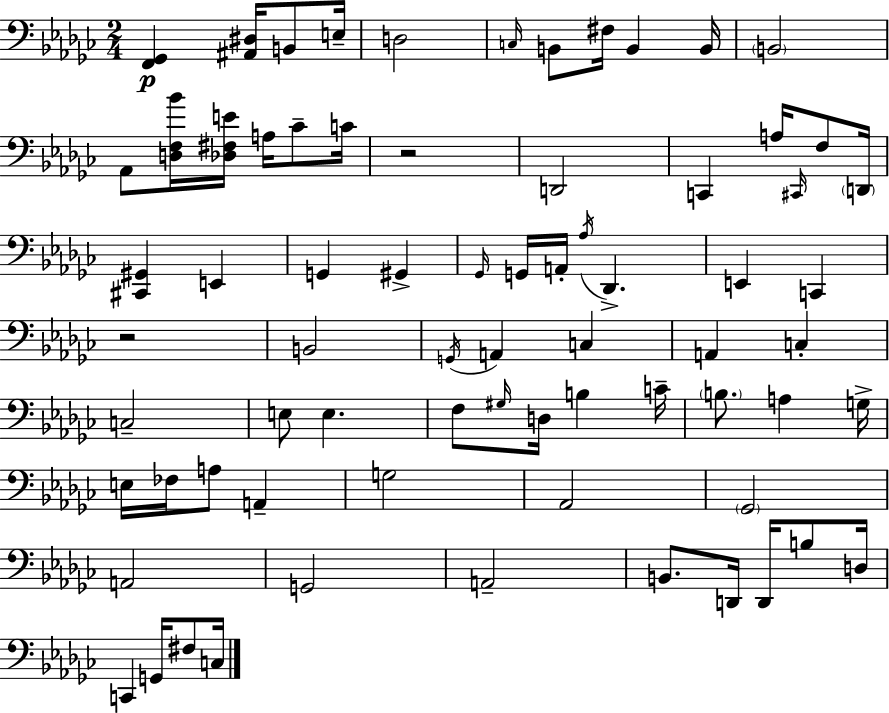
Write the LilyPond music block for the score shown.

{
  \clef bass
  \numericTimeSignature
  \time 2/4
  \key ees \minor
  <f, ges,>4\p <ais, dis>16 b,8 e16-- | d2 | \grace { c16 } b,8 fis16 b,4 b,16 | \parenthesize b,2 | \break aes,8 <d f bes'>16 <des fis e'>16 a16 ces'8-- c'16 | r2 | d,2 | c,4 a16 \grace { cis,16 } f8 \parenthesize d,16 | \break <cis, gis,>4 e,4 | g,4 gis,4-> | \grace { ges,16 } g,16 a,16-. \acciaccatura { aes16 } des,4.-> | e,4 c,4 | \break r2 | b,2 | \acciaccatura { g,16 } a,4 c4 | a,4 c4-. | \break c2-- | e8 e4. | f8 \grace { gis16 } d16 b4 c'16-- | \parenthesize b8. a4 g16-> | \break e16 fes16 a8 a,4-- | g2 | aes,2 | \parenthesize ges,2 | \break a,2 | g,2 | a,2-- | b,8. d,16 d,16 b8 d16 | \break c,4 g,16 fis8 c16 | \bar "|."
}